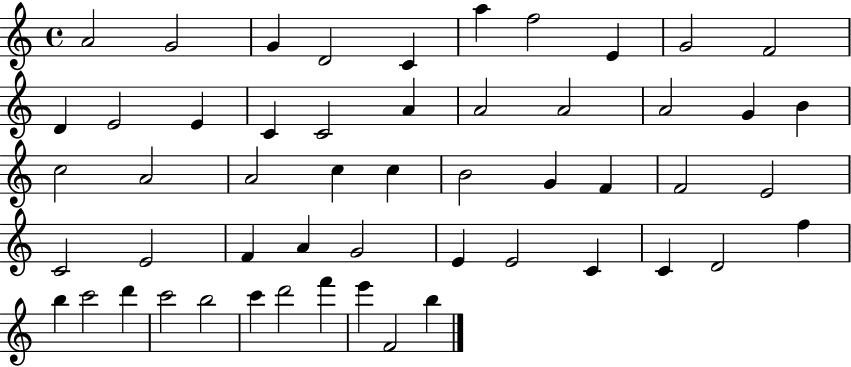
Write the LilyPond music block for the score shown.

{
  \clef treble
  \time 4/4
  \defaultTimeSignature
  \key c \major
  a'2 g'2 | g'4 d'2 c'4 | a''4 f''2 e'4 | g'2 f'2 | \break d'4 e'2 e'4 | c'4 c'2 a'4 | a'2 a'2 | a'2 g'4 b'4 | \break c''2 a'2 | a'2 c''4 c''4 | b'2 g'4 f'4 | f'2 e'2 | \break c'2 e'2 | f'4 a'4 g'2 | e'4 e'2 c'4 | c'4 d'2 f''4 | \break b''4 c'''2 d'''4 | c'''2 b''2 | c'''4 d'''2 f'''4 | e'''4 f'2 b''4 | \break \bar "|."
}